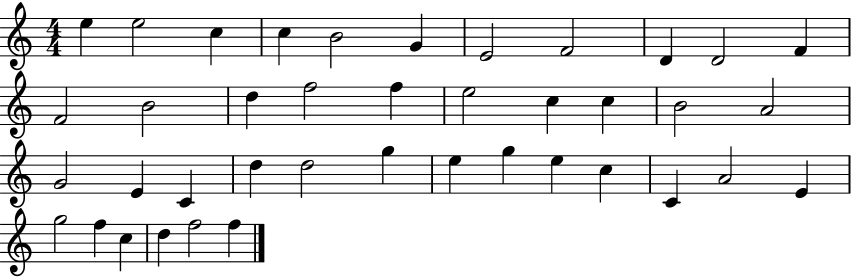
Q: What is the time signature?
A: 4/4